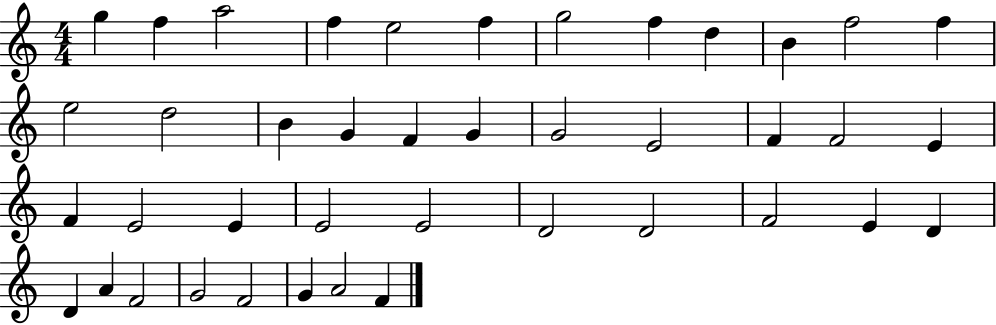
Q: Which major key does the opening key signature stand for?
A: C major